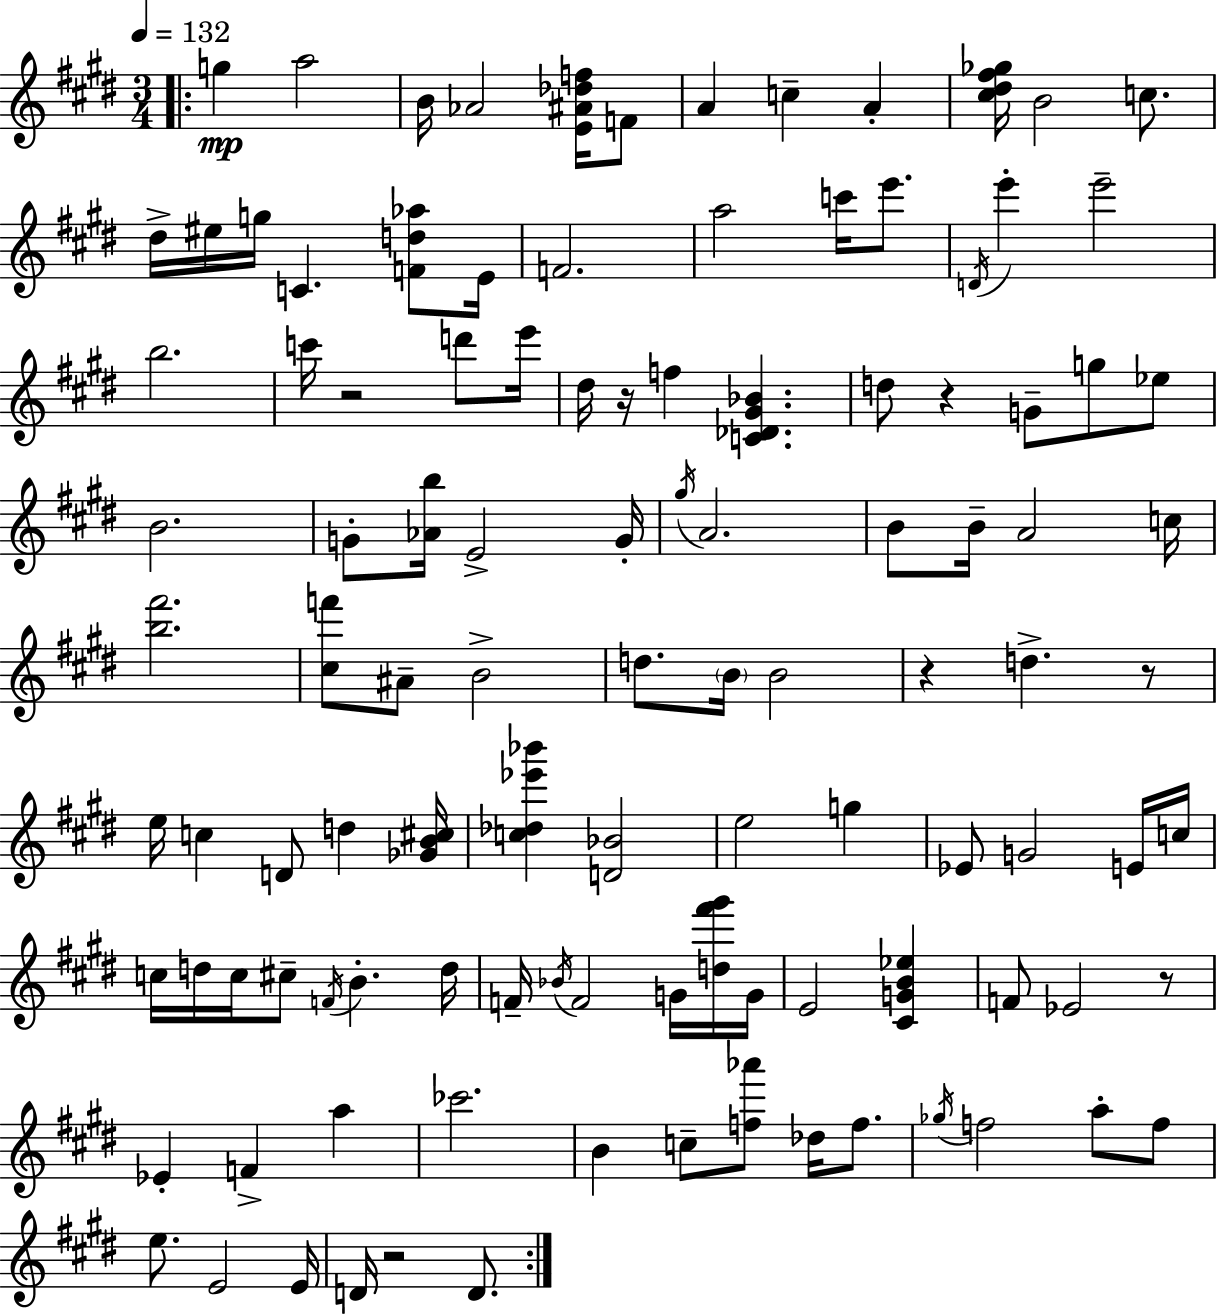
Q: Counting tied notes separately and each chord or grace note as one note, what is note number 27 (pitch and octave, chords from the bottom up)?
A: C6